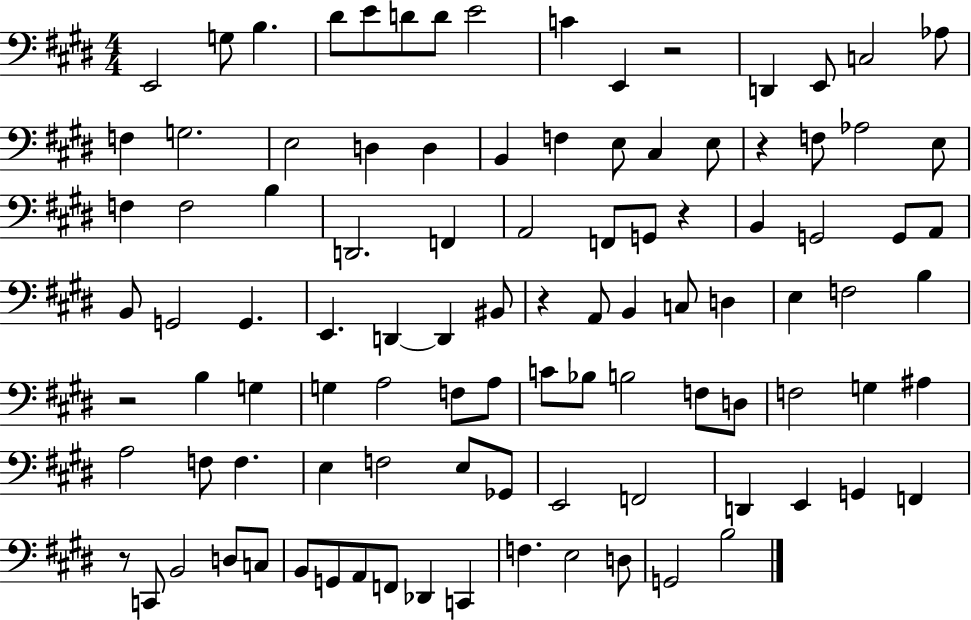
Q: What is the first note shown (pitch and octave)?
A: E2